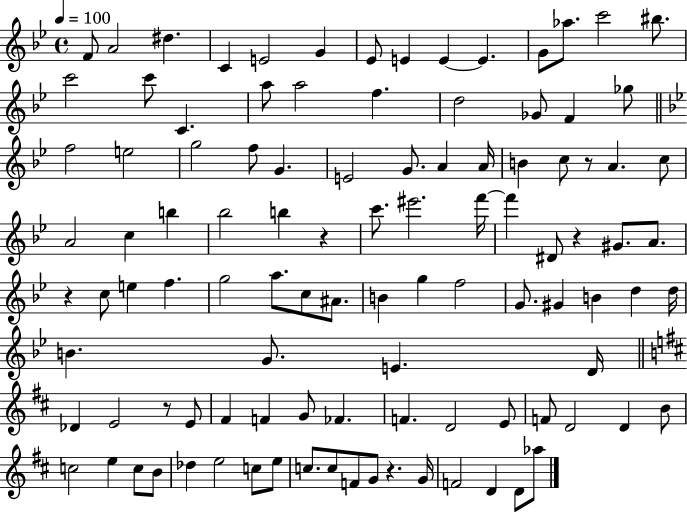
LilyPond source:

{
  \clef treble
  \time 4/4
  \defaultTimeSignature
  \key bes \major
  \tempo 4 = 100
  f'8 a'2 dis''4. | c'4 e'2 g'4 | ees'8 e'4 e'4~ e'4. | g'8 aes''8. c'''2 bis''8. | \break c'''2 c'''8 c'4. | a''8 a''2 f''4. | d''2 ges'8 f'4 ges''8 | \bar "||" \break \key g \minor f''2 e''2 | g''2 f''8 g'4. | e'2 g'8. a'4 a'16 | b'4 c''8 r8 a'4. c''8 | \break a'2 c''4 b''4 | bes''2 b''4 r4 | c'''8. eis'''2. f'''16~ | f'''4 dis'8 r4 gis'8. a'8. | \break r4 c''8 e''4 f''4. | g''2 a''8. c''8 ais'8. | b'4 g''4 f''2 | g'8. gis'4 b'4 d''4 d''16 | \break b'4. g'8. e'4. d'16 | \bar "||" \break \key d \major des'4 e'2 r8 e'8 | fis'4 f'4 g'8 fes'4. | f'4. d'2 e'8 | f'8 d'2 d'4 b'8 | \break c''2 e''4 c''8 b'8 | des''4 e''2 c''8 e''8 | c''8. c''8 f'8 g'8 r4. g'16 | f'2 d'4 d'8 aes''8 | \break \bar "|."
}